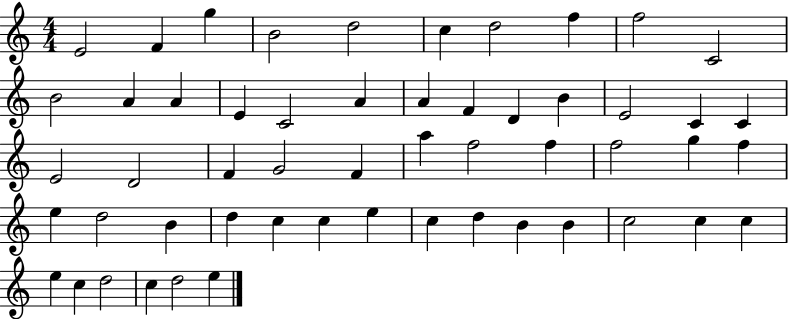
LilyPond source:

{
  \clef treble
  \numericTimeSignature
  \time 4/4
  \key c \major
  e'2 f'4 g''4 | b'2 d''2 | c''4 d''2 f''4 | f''2 c'2 | \break b'2 a'4 a'4 | e'4 c'2 a'4 | a'4 f'4 d'4 b'4 | e'2 c'4 c'4 | \break e'2 d'2 | f'4 g'2 f'4 | a''4 f''2 f''4 | f''2 g''4 f''4 | \break e''4 d''2 b'4 | d''4 c''4 c''4 e''4 | c''4 d''4 b'4 b'4 | c''2 c''4 c''4 | \break e''4 c''4 d''2 | c''4 d''2 e''4 | \bar "|."
}